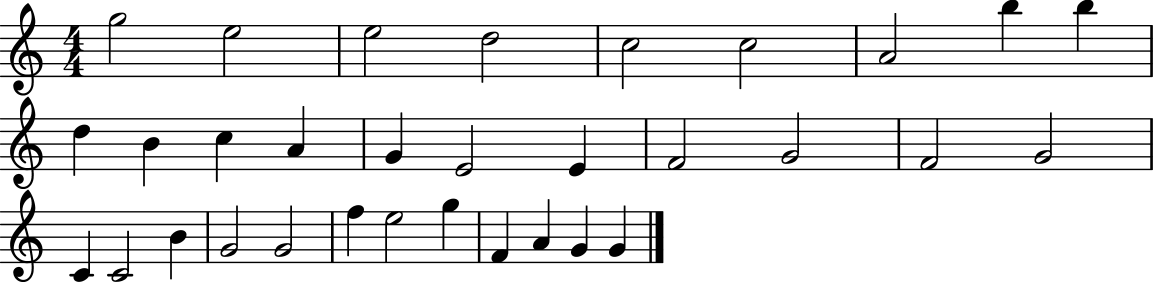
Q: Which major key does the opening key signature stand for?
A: C major